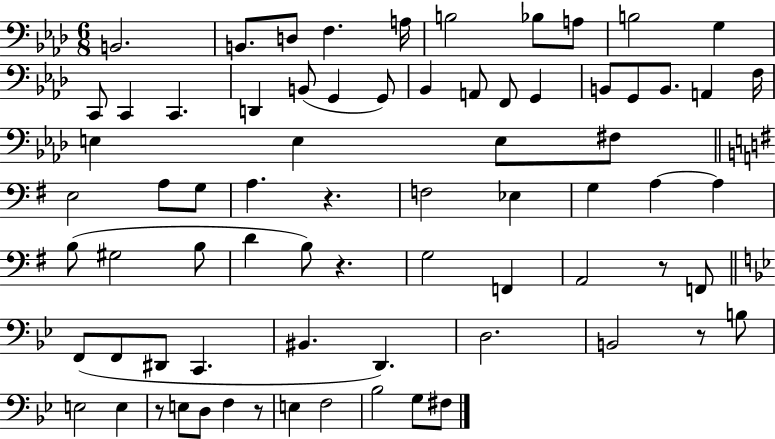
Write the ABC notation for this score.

X:1
T:
M:6/8
L:1/8
K:Ab clef=bass
=B,,6 | =B,,3/2 =D, F,3 =A,/2 | =B,4 _B, =A, | =B,4 G,2 |
C,, C,,2 C,,3 | =D,,2 (=B,, G,,2 G,,) | B,,2 =A,, F,, G,,2 | =B,, G,, =B,,3/2 =A,,2 F,/2 |
=E,2 =E,2 =E, ^F, ||
K:G clef=bass
E,4 A, G, | A,3 z3 | =F,4 _E,2 | G,2 A,2- A,2 |
(B, ^G,4 B, | D2 B,) z3 | G,4 =F,,2 | A,,4 z =F,, ||
K:Bb clef=bass
(F,, F,, ^D,, C,,3 | ^B,,3 D,,3) | D,6 | =B,,4 z =B, |
=E,4 =E,2 | z =E, D, F,2 z | =E,2 F,4 | B,4 G, ^F, |]